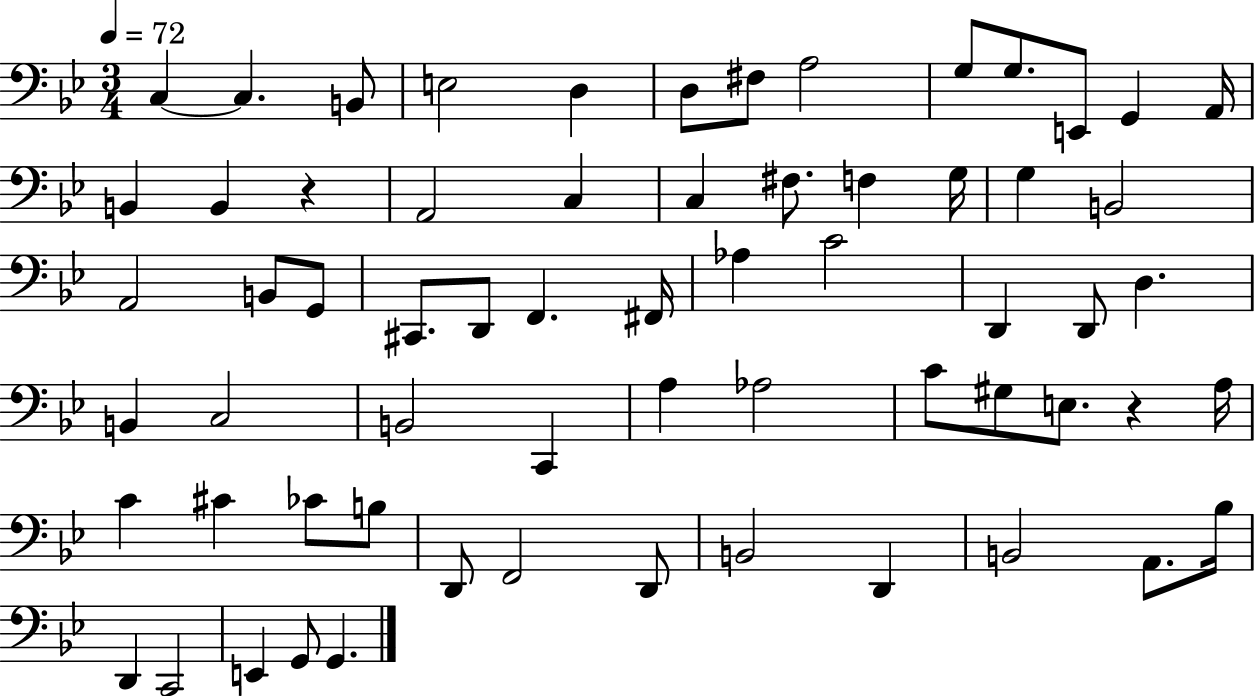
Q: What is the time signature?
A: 3/4